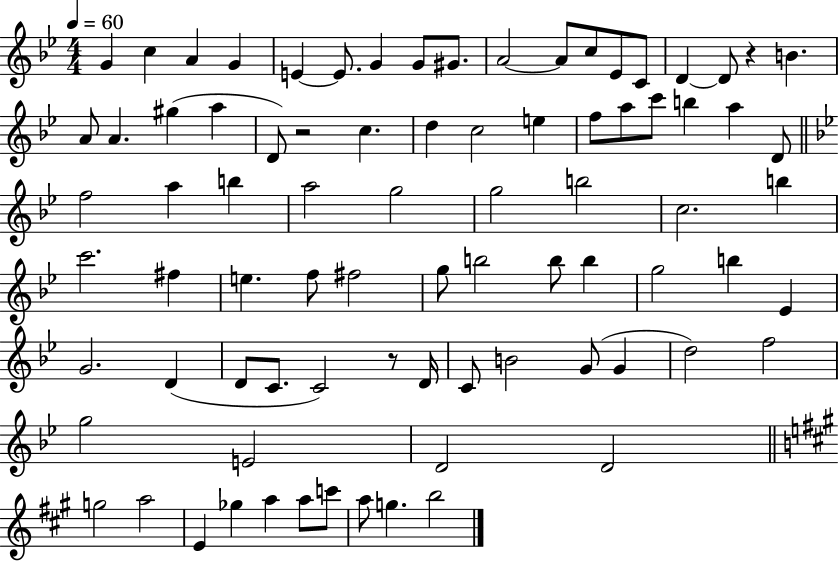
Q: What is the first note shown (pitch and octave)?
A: G4